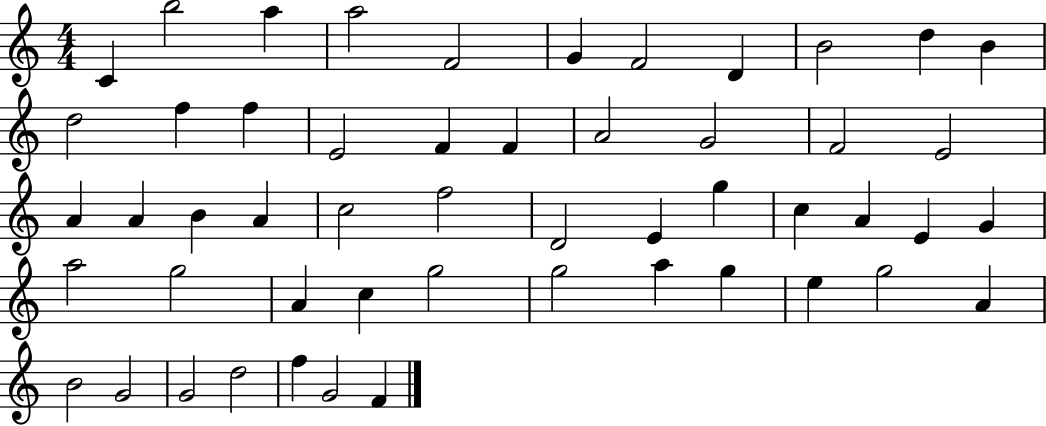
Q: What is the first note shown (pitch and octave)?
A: C4